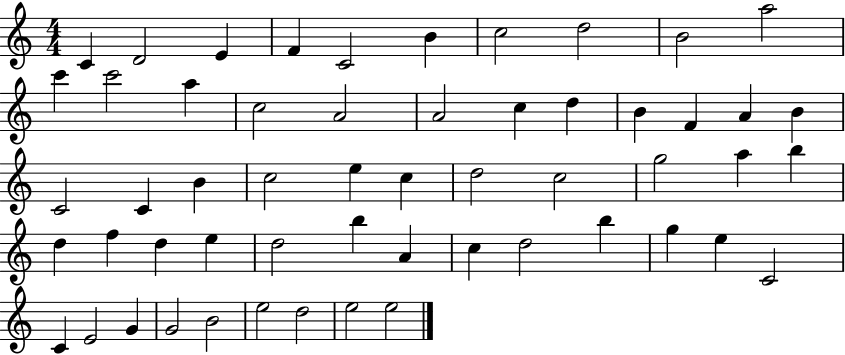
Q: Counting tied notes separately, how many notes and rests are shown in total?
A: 55